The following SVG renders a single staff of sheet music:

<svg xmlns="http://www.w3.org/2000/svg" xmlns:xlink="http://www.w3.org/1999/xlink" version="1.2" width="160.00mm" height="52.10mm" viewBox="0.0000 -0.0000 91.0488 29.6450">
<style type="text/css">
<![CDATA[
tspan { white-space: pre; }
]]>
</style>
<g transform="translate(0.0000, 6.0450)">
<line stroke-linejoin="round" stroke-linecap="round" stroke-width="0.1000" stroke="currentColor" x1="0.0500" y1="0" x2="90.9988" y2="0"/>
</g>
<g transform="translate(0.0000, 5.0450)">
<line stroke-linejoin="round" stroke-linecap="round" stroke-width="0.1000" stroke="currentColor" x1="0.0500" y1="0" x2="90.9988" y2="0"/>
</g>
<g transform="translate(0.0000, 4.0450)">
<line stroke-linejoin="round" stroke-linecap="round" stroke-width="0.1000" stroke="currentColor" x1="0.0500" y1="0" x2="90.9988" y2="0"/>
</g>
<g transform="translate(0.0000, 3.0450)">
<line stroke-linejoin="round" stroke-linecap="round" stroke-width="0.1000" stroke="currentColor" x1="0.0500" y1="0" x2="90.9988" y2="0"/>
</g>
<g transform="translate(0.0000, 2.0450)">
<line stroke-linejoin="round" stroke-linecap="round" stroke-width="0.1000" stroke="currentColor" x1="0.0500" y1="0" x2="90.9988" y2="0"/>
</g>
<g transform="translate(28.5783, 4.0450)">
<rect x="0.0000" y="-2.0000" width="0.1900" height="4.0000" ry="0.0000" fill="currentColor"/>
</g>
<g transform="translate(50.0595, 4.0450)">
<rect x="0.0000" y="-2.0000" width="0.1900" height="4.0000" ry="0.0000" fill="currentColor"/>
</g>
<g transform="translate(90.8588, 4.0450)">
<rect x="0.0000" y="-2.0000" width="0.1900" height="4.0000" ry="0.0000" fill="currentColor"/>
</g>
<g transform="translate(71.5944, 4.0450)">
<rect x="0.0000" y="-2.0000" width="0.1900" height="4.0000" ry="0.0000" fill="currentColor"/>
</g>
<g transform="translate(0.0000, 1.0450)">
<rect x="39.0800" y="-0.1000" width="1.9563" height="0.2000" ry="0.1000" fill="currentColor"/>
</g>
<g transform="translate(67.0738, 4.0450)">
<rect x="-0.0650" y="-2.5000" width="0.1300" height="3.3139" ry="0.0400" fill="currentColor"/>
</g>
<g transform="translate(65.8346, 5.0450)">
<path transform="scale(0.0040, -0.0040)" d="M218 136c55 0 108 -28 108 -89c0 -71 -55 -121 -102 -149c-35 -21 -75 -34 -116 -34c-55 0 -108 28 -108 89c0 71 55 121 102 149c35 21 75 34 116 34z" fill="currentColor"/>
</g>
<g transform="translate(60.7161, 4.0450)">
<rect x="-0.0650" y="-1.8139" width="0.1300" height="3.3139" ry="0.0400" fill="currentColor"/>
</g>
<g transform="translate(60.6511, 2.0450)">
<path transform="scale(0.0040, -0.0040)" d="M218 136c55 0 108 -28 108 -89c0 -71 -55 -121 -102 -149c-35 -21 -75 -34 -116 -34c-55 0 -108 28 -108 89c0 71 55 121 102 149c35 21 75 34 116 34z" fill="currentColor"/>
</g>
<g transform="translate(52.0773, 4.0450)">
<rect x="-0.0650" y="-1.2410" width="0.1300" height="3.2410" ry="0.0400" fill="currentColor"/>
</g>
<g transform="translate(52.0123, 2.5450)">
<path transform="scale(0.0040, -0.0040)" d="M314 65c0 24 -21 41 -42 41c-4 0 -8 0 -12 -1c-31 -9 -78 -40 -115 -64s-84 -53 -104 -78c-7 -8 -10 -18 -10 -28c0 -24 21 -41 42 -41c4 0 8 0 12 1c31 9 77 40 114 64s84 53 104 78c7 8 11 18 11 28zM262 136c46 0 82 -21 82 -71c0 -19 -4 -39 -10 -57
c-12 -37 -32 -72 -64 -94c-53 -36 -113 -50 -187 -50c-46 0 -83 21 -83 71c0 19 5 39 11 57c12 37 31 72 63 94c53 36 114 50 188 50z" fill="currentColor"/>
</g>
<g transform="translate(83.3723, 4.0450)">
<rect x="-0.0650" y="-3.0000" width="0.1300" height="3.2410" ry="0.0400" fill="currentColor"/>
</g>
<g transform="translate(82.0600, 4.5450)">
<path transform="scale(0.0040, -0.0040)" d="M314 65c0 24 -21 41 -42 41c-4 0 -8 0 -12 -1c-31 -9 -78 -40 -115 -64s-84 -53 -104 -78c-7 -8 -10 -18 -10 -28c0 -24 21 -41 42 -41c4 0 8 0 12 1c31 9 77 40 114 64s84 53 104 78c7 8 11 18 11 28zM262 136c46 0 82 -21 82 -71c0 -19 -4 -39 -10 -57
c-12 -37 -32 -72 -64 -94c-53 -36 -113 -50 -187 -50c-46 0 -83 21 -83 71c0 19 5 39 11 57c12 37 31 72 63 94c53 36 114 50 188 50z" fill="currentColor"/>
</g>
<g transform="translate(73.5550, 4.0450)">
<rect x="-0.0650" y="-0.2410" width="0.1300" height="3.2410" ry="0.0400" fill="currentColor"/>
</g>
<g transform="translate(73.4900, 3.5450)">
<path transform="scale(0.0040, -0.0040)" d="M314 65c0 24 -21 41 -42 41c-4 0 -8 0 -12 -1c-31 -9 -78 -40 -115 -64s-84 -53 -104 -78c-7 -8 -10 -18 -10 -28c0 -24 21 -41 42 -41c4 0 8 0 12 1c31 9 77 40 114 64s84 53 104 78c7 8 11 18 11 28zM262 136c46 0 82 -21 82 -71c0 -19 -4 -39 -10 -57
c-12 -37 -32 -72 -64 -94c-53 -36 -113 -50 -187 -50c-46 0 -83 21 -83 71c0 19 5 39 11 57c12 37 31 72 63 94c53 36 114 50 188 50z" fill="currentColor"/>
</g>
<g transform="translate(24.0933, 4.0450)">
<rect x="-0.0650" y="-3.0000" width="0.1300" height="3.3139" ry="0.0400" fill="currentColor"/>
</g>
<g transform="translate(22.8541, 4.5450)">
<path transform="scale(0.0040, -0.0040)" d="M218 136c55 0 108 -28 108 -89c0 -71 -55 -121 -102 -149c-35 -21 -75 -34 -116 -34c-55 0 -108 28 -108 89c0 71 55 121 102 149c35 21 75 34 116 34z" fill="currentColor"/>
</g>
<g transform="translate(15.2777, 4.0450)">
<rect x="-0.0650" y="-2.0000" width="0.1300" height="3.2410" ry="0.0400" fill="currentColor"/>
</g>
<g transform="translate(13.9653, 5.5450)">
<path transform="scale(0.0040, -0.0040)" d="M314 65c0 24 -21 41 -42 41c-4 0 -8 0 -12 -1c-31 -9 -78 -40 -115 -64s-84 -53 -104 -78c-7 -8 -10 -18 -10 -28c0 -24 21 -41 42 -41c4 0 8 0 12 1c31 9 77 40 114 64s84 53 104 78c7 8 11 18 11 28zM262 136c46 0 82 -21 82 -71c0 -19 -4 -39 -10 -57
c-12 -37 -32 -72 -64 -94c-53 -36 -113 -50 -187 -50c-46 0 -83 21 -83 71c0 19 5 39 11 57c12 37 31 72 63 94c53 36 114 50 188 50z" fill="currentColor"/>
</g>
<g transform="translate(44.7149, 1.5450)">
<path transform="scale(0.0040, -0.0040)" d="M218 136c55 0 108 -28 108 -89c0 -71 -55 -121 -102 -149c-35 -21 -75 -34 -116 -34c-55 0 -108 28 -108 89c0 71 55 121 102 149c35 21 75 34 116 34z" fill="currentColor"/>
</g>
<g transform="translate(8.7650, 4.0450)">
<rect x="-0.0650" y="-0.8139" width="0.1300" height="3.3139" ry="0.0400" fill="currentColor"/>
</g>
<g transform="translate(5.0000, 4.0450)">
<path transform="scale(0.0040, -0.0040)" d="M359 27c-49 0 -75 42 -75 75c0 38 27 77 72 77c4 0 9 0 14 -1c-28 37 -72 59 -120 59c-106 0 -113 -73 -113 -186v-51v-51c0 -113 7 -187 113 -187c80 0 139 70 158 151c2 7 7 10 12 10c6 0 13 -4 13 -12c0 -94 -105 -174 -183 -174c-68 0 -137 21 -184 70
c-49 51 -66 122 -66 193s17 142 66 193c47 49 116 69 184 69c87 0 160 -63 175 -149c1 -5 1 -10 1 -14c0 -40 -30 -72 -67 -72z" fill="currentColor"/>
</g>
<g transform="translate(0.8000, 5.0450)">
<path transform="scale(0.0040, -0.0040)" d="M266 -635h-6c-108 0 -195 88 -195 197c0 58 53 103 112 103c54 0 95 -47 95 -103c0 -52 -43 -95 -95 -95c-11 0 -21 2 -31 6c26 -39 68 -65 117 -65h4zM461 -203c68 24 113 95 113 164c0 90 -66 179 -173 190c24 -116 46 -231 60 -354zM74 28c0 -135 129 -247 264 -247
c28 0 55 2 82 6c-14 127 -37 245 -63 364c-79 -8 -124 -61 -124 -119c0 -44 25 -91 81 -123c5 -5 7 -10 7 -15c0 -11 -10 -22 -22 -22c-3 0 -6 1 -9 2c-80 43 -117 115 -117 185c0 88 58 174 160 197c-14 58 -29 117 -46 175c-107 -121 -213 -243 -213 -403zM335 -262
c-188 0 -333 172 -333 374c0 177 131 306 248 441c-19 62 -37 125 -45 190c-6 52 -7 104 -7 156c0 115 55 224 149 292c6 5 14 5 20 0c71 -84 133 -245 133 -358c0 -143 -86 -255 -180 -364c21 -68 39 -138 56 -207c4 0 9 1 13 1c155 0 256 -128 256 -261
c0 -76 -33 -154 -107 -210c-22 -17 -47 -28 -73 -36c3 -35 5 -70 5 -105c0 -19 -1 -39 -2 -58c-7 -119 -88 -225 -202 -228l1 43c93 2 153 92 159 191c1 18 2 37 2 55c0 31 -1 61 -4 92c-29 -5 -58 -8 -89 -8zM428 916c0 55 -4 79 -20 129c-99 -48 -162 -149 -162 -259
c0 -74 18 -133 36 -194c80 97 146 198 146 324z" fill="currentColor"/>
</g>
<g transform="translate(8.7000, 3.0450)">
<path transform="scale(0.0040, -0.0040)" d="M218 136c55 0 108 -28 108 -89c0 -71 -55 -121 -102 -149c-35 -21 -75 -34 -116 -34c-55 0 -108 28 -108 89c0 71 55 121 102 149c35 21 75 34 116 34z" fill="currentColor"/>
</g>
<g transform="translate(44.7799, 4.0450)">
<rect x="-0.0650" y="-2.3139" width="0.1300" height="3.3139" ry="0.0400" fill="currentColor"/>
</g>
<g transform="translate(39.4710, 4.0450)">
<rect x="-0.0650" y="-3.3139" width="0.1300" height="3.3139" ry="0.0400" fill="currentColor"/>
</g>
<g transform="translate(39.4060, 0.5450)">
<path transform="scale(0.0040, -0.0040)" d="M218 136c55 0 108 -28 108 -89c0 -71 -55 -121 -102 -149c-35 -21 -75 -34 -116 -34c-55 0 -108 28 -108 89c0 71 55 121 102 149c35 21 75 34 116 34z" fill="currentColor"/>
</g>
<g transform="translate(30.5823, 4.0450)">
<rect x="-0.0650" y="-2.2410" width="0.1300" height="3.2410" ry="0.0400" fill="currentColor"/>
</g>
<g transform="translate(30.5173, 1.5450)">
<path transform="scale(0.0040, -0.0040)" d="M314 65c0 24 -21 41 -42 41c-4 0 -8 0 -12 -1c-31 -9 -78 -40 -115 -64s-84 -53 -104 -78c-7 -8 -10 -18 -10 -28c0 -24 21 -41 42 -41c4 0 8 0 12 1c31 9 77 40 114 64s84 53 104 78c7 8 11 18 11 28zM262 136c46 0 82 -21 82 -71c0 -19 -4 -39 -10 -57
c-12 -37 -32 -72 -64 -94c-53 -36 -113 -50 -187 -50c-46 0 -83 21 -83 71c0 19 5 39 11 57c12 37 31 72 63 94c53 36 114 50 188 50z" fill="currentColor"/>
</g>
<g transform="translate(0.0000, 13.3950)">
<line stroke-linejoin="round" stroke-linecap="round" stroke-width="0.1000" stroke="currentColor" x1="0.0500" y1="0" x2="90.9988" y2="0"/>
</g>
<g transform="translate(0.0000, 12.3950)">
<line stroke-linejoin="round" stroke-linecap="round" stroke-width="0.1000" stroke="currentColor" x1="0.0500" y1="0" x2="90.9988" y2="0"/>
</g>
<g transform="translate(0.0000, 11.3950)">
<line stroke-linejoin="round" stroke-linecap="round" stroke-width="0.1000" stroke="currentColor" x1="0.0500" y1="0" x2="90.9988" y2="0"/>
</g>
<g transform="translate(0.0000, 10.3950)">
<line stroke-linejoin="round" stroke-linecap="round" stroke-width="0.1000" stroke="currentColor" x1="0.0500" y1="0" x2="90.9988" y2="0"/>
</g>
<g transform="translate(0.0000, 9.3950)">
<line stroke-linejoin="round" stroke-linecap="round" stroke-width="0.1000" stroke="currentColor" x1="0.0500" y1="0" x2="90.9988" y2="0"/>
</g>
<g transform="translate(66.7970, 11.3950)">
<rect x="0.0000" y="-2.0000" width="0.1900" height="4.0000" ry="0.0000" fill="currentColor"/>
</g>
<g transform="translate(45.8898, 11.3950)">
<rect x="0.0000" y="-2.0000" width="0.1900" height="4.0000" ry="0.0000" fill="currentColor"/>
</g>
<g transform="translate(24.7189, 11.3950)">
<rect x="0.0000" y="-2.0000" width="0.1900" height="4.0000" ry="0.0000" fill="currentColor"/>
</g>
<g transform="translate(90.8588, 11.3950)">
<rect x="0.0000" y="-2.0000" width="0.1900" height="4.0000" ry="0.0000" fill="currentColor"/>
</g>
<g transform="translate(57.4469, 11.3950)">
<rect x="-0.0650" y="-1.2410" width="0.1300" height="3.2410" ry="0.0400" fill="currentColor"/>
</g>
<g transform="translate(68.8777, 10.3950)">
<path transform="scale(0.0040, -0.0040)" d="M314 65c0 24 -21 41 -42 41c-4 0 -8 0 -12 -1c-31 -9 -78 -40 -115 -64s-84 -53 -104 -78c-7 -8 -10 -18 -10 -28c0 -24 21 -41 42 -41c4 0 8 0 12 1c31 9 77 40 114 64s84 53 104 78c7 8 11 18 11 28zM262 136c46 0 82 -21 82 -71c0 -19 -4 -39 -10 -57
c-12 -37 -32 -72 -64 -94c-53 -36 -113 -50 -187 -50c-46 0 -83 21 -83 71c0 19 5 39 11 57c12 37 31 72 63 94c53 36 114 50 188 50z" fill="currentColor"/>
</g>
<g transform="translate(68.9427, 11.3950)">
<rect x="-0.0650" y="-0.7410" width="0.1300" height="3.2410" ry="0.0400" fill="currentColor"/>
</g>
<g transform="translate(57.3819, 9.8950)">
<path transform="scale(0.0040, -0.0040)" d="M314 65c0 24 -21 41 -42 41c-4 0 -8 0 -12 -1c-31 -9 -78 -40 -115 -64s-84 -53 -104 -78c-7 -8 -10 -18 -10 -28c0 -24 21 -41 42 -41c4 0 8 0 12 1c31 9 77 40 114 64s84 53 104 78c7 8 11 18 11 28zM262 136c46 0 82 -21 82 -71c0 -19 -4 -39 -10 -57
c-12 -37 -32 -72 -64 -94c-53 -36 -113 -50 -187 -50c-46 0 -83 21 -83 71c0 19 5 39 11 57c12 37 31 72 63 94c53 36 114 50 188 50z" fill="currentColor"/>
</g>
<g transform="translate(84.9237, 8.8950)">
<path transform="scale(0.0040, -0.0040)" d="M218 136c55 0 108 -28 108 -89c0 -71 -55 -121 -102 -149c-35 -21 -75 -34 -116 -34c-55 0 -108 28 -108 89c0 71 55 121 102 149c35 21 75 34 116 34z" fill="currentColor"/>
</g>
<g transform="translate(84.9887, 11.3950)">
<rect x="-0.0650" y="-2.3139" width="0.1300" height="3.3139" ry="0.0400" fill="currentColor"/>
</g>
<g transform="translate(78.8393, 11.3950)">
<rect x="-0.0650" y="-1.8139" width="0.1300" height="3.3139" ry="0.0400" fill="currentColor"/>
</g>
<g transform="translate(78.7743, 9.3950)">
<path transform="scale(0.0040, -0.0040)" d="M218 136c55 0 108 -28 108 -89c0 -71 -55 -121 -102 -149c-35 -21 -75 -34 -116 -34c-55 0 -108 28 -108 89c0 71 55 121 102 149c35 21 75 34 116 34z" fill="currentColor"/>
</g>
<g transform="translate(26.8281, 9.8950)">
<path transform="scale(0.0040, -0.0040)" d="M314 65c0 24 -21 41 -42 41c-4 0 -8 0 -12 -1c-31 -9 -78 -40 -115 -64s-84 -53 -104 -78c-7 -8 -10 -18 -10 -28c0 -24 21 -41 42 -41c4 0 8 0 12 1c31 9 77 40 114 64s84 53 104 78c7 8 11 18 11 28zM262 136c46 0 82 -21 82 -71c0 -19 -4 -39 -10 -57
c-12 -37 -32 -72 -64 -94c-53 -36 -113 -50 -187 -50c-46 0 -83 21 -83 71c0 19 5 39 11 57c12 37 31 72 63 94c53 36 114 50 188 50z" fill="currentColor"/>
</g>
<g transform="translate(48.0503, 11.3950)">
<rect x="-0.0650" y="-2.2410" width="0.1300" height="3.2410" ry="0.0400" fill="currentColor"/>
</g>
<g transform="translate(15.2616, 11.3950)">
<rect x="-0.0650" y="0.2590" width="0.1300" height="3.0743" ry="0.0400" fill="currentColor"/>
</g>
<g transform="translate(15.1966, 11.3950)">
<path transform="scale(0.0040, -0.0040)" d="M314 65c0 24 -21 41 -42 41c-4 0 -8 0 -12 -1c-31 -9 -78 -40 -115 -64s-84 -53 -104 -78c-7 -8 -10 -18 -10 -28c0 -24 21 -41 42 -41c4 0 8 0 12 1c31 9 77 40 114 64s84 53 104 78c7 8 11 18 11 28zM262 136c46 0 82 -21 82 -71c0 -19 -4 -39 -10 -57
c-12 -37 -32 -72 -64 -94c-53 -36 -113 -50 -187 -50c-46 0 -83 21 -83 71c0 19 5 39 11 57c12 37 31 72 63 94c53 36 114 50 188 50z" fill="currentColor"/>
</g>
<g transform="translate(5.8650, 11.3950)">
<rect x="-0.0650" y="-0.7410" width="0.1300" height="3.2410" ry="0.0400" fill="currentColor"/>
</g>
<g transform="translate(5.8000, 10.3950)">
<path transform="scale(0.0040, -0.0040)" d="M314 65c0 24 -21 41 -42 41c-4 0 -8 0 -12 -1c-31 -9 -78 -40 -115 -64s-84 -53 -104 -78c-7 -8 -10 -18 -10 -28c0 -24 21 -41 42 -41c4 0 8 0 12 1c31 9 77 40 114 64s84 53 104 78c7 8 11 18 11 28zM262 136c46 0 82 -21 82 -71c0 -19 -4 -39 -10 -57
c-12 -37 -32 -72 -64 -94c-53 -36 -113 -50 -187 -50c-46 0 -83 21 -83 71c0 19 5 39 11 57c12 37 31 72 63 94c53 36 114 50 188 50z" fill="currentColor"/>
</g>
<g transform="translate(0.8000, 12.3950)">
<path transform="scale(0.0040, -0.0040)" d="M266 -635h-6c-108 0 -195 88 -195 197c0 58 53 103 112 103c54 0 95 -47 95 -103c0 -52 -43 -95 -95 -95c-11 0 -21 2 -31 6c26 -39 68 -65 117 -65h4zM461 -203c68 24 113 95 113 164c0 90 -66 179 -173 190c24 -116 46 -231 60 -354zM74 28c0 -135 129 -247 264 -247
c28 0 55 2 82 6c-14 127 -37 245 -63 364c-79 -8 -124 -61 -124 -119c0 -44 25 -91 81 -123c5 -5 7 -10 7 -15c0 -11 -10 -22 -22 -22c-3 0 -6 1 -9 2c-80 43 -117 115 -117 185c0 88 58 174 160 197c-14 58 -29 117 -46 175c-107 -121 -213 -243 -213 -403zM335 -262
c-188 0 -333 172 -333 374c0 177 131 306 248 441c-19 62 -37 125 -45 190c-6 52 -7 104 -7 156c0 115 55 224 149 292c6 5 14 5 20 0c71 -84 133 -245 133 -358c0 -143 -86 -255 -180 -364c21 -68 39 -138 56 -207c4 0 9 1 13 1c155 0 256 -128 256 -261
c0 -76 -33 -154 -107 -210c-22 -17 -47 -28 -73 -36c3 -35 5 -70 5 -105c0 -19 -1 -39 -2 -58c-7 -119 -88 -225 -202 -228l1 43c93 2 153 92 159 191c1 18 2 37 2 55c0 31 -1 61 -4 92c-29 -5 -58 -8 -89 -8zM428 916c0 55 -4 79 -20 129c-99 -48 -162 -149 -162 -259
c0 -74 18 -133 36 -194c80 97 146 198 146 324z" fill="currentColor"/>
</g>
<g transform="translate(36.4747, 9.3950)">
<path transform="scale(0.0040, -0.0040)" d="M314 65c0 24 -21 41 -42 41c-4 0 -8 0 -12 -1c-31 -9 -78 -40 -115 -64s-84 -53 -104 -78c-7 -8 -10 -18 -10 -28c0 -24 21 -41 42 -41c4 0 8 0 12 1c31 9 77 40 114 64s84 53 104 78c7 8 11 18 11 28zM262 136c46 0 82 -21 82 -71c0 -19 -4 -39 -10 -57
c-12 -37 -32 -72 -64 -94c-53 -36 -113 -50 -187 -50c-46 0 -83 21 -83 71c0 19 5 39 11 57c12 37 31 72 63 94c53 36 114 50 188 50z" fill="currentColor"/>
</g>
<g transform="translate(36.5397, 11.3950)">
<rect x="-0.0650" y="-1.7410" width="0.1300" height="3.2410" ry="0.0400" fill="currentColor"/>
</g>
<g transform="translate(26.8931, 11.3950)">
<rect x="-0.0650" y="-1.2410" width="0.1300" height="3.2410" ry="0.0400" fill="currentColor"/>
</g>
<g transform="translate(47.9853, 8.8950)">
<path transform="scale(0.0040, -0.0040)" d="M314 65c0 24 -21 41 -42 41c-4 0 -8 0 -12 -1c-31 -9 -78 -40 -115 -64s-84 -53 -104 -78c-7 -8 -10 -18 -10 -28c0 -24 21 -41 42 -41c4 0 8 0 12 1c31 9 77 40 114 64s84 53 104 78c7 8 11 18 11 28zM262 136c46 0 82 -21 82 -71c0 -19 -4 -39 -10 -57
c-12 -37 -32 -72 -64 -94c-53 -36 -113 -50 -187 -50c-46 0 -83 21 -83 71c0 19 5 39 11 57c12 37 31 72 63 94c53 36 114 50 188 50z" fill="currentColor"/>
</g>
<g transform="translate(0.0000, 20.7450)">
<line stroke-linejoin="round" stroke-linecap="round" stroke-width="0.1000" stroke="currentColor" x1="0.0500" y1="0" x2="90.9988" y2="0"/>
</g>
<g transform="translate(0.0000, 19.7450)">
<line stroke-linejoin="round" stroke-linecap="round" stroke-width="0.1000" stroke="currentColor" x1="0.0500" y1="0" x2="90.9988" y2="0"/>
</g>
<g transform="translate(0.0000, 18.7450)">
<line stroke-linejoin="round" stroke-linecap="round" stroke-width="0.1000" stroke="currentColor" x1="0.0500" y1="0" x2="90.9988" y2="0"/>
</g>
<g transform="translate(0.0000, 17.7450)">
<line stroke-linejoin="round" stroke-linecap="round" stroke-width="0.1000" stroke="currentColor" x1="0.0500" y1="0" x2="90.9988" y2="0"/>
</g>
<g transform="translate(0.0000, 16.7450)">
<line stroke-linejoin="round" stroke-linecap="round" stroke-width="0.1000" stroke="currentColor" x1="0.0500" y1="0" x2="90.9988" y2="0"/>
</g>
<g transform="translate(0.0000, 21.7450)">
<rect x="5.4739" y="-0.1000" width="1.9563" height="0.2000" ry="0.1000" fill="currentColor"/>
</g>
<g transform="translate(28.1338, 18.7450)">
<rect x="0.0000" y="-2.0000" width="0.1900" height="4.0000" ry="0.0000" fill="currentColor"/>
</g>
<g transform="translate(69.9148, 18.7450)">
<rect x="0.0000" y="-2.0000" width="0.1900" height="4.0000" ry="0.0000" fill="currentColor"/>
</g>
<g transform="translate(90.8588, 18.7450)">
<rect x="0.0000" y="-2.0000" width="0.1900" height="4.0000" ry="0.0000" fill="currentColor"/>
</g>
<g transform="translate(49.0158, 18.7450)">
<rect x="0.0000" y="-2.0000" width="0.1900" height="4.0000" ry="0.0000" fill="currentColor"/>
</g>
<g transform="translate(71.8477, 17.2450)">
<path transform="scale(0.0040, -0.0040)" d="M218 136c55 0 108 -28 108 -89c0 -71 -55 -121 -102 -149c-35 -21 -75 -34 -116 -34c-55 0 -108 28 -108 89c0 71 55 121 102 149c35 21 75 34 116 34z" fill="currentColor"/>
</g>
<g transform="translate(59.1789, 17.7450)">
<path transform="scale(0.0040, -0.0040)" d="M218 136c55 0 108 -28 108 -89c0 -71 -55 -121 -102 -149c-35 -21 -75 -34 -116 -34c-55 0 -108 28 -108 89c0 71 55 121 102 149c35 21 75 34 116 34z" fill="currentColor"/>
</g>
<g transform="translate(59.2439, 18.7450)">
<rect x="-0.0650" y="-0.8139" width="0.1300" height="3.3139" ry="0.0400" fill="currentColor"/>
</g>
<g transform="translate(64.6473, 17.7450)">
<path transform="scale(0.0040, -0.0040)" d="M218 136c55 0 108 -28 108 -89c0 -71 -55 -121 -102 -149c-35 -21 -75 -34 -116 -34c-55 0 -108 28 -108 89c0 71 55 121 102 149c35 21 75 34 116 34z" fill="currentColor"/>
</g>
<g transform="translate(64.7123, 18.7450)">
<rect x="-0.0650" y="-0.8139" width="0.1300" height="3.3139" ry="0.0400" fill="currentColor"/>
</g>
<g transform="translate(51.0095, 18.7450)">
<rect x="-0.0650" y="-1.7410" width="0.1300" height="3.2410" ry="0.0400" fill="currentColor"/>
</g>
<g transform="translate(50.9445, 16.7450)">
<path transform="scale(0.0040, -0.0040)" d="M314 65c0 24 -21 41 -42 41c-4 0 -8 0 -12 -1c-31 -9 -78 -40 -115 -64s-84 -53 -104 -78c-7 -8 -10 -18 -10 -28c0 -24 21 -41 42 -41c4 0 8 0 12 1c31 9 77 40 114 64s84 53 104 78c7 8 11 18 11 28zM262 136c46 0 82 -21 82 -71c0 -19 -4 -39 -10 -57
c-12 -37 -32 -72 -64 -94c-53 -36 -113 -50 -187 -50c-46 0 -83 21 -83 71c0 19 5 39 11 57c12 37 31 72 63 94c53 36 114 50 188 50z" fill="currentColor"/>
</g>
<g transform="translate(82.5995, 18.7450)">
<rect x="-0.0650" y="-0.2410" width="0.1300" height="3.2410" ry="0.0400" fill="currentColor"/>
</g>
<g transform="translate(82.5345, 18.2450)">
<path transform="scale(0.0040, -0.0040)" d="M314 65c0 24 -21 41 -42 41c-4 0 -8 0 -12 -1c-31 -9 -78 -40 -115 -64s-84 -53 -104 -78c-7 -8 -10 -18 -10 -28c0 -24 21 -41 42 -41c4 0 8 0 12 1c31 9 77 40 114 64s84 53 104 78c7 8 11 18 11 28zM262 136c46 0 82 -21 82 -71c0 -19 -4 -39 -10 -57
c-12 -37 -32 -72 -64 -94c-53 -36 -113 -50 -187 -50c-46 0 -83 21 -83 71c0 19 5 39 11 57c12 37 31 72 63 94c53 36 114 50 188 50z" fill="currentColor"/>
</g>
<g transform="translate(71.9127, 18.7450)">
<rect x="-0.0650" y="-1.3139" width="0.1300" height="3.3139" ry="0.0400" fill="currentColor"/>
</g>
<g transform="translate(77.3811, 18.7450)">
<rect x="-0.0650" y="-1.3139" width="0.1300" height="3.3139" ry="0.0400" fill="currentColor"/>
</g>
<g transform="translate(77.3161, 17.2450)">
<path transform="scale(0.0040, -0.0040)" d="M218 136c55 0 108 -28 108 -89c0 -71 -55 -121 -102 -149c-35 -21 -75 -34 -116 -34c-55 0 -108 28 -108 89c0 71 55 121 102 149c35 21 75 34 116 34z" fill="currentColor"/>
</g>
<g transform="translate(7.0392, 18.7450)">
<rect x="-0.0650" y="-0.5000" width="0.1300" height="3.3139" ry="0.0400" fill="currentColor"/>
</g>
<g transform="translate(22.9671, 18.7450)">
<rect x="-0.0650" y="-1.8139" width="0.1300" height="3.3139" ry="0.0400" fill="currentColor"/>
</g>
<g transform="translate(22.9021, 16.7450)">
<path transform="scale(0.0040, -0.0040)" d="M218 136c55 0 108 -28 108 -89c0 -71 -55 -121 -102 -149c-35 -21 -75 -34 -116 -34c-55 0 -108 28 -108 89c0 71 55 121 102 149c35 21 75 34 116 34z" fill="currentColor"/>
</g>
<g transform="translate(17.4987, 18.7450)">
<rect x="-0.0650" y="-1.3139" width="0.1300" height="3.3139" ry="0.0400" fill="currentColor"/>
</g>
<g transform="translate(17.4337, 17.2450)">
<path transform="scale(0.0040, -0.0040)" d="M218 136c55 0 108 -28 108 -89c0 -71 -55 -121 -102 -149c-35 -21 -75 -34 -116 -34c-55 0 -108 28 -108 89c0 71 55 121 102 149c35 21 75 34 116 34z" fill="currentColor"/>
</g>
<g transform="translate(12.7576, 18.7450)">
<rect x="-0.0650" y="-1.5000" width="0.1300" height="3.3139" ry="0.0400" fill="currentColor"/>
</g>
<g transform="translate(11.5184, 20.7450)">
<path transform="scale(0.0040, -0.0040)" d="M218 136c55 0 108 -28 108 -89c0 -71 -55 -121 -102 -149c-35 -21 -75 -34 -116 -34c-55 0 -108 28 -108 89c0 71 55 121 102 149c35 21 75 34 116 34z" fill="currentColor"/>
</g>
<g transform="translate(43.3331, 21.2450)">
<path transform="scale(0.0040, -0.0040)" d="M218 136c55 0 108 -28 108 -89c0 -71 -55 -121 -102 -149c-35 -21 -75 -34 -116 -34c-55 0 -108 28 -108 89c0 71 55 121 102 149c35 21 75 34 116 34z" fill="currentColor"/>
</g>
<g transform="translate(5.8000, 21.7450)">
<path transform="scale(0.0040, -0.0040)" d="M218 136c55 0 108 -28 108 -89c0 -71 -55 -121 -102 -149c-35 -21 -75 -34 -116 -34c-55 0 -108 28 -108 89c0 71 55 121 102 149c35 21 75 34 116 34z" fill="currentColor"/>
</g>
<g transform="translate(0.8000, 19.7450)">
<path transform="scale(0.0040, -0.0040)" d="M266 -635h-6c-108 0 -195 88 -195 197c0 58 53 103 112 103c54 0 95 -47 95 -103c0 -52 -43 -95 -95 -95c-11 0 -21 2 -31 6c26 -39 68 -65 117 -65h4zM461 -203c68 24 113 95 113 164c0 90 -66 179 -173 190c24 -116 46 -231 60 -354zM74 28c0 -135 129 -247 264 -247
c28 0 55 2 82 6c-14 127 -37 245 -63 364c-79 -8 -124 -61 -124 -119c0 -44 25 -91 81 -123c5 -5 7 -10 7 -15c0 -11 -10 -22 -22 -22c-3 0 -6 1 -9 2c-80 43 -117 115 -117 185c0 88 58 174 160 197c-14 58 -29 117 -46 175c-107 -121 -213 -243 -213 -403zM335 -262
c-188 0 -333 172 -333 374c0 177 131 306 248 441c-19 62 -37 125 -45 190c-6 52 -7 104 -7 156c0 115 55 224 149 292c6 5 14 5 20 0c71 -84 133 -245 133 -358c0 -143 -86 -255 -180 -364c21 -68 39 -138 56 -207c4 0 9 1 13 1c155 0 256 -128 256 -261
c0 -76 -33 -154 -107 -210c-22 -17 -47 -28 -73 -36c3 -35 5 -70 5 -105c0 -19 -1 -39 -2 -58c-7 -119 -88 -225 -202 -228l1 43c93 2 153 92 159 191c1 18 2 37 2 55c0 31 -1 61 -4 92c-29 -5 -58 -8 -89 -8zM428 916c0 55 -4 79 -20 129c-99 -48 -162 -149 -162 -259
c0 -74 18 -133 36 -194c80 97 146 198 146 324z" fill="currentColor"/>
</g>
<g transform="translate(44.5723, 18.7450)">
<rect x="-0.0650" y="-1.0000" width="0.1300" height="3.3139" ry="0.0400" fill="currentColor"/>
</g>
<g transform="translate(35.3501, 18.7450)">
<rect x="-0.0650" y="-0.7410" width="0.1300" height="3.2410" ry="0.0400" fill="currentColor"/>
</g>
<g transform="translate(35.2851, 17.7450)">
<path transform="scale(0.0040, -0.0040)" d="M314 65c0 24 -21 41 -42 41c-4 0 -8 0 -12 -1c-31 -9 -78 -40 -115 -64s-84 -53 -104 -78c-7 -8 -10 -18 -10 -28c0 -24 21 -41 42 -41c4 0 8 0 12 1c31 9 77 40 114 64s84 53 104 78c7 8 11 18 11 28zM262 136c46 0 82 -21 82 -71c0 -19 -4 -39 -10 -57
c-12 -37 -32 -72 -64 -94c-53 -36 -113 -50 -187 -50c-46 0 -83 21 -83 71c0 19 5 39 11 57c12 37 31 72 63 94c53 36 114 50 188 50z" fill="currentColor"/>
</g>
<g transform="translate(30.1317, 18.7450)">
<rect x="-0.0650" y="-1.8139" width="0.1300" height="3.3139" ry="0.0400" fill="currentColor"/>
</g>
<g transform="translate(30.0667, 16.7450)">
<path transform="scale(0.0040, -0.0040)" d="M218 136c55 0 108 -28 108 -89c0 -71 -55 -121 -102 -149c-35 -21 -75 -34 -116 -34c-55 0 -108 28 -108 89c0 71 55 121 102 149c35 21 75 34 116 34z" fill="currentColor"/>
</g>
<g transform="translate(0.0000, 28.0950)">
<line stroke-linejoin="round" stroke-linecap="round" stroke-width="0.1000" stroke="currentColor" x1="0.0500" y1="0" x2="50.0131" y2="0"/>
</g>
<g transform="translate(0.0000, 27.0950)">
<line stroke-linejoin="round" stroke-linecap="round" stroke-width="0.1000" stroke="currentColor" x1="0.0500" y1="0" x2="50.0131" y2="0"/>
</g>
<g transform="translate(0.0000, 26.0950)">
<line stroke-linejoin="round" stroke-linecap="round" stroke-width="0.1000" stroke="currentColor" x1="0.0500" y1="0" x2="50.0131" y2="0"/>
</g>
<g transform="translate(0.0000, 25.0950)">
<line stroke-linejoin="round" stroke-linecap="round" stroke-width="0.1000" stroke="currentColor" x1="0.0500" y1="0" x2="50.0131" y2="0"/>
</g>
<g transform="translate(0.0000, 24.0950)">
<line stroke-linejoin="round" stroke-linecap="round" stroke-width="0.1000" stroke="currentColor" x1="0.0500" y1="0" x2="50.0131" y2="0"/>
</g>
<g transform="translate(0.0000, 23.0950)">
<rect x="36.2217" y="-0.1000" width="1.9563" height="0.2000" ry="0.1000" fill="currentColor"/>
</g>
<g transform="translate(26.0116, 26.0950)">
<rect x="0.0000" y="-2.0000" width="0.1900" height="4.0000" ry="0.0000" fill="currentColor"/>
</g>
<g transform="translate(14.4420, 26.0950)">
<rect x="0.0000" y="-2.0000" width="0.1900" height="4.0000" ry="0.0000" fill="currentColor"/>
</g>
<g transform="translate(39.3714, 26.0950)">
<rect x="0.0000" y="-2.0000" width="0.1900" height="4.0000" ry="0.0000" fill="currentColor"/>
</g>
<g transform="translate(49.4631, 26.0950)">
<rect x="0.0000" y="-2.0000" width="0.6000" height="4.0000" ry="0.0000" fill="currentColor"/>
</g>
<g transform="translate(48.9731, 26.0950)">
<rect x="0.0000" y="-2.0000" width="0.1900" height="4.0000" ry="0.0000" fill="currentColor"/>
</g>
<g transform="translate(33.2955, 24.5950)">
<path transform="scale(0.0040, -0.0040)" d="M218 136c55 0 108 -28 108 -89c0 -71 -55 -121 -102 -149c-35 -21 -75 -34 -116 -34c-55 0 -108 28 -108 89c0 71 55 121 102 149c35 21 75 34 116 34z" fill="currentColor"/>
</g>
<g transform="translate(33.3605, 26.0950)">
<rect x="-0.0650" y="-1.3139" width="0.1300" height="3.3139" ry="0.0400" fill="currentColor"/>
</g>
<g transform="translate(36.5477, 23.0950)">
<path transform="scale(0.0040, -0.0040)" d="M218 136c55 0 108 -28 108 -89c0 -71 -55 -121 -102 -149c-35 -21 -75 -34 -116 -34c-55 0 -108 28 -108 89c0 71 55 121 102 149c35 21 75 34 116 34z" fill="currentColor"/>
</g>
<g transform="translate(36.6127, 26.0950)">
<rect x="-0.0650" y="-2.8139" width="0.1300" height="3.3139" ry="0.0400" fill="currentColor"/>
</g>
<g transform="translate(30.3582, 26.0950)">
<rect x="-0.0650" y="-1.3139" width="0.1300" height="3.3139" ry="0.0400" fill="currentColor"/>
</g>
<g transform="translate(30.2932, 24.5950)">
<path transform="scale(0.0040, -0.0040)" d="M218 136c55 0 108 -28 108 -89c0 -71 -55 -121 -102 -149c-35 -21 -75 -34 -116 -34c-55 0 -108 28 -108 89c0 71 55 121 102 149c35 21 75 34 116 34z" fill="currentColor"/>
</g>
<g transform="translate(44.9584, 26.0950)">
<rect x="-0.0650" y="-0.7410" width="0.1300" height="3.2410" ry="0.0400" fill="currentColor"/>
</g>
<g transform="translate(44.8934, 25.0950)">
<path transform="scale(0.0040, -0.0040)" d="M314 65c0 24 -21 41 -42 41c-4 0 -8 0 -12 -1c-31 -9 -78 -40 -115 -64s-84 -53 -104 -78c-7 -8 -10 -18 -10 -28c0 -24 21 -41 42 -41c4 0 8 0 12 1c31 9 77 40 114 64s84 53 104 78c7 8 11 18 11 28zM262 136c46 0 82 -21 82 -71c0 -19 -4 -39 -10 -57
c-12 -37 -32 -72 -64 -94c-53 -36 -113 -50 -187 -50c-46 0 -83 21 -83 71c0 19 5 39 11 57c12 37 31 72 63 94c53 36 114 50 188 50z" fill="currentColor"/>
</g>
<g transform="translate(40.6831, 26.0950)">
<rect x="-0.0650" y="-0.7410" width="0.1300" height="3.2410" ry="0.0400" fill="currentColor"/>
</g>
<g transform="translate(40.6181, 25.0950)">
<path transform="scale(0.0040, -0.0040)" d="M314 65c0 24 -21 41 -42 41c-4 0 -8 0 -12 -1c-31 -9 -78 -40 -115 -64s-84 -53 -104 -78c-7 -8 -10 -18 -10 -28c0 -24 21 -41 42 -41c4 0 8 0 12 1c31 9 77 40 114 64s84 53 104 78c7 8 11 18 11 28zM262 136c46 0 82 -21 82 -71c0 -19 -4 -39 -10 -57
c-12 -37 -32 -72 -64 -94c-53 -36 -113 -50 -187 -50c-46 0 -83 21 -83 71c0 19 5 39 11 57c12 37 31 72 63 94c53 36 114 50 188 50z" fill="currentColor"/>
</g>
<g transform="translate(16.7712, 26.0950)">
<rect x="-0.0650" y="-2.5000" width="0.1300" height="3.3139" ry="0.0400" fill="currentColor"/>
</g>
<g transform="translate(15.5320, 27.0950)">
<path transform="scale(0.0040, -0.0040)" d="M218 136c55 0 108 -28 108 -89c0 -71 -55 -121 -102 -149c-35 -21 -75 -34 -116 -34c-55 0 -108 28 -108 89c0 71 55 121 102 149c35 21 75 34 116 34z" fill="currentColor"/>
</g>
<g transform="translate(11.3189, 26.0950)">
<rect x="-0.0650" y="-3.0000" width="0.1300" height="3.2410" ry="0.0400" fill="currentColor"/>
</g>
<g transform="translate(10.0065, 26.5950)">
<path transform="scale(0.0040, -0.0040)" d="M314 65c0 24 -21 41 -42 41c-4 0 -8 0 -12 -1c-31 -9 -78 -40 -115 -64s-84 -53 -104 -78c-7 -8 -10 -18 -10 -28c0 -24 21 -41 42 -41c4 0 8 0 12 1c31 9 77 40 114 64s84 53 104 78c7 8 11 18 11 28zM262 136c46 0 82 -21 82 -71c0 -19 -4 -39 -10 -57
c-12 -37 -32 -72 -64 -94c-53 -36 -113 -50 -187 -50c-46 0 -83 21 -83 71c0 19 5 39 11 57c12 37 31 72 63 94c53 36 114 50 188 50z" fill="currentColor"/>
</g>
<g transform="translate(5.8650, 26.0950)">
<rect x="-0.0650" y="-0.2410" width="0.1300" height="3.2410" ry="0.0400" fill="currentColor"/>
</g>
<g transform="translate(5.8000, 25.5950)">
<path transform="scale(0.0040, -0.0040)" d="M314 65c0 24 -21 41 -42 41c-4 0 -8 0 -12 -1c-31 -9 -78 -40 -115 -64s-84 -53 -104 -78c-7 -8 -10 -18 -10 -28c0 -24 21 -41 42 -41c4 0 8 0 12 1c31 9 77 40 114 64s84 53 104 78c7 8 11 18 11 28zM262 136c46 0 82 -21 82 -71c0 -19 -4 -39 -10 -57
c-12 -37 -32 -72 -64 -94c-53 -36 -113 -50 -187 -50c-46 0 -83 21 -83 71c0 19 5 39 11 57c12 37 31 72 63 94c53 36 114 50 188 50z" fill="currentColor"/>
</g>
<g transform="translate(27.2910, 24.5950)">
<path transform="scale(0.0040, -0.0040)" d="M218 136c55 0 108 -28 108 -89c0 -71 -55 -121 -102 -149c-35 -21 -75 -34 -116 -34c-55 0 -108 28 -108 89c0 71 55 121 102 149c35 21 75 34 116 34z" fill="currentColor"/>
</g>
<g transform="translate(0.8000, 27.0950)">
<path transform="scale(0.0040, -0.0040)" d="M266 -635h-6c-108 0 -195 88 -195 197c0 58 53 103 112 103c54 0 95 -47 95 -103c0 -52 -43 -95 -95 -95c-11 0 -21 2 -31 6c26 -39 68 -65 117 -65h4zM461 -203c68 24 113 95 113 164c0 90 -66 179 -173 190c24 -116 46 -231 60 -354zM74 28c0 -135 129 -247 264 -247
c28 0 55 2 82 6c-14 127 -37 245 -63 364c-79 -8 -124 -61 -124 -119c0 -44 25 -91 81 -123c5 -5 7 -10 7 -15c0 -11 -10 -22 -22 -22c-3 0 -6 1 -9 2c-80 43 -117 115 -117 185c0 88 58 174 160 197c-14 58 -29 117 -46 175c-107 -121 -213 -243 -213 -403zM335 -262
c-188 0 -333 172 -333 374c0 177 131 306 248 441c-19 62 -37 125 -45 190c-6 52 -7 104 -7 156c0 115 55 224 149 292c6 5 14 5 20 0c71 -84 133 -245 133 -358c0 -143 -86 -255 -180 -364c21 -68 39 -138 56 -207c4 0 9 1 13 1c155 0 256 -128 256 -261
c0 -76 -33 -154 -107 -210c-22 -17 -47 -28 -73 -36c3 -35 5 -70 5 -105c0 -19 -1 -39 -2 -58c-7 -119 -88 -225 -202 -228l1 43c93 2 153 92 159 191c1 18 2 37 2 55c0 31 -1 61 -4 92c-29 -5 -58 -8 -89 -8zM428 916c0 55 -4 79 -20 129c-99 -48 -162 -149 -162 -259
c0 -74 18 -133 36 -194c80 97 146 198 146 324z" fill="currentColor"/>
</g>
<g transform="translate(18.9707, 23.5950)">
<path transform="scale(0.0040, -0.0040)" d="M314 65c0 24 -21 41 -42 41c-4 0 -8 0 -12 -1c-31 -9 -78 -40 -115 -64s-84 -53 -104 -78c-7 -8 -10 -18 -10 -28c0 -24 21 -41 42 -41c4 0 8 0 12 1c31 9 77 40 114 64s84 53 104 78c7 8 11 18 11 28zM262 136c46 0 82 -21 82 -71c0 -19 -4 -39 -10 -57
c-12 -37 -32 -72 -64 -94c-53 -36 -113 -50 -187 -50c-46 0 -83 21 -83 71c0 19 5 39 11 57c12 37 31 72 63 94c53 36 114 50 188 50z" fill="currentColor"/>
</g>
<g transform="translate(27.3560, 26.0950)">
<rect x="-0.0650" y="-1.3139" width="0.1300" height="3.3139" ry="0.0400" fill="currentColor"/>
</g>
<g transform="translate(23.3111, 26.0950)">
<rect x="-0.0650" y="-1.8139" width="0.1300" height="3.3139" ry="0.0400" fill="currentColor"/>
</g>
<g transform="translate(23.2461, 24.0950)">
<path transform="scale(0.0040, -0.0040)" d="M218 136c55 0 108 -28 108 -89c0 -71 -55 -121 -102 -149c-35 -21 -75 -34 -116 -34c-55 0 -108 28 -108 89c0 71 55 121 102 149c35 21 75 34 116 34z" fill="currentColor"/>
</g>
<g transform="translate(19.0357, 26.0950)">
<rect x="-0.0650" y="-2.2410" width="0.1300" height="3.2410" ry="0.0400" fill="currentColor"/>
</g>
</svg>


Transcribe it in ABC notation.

X:1
T:
M:C
L:1/8
K:C
d2 F4 A2 | g4 b2 g2 | e4 f2 G2 | c4 A4 |
d4 B4 | e4 f4 | g4 e4 | d4 f2 g2 |
C2 E2 e2 f2 | f2 d4 D2 | f4 d2 d2 | e2 e2 c4 |
c4 A4 | G2 g4 f2 | e2 e2 e2 a2 | d4 d4 |]